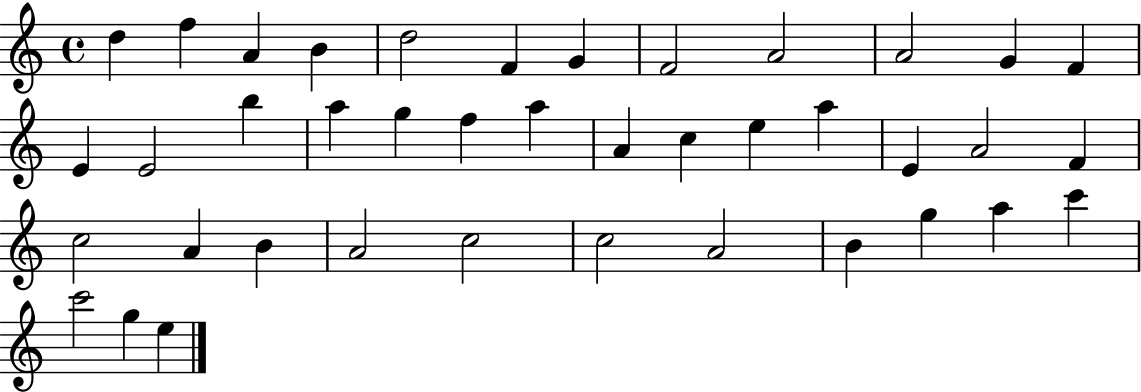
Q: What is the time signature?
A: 4/4